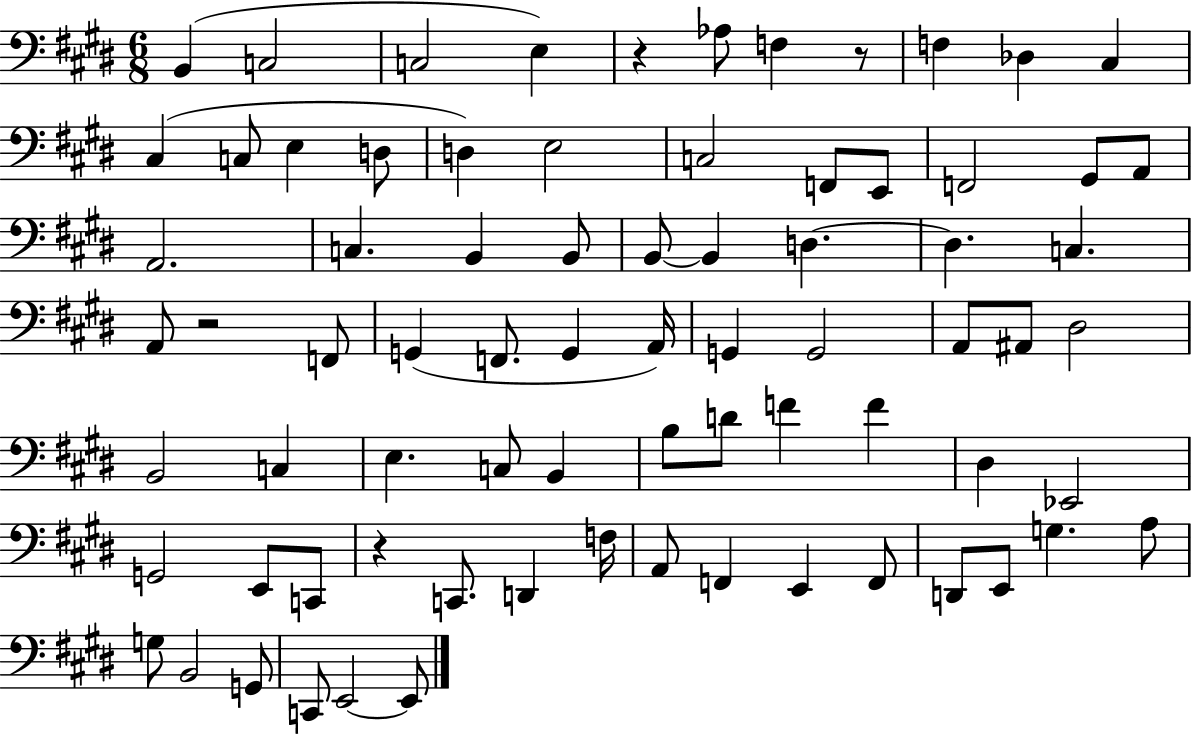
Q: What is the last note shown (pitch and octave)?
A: E2